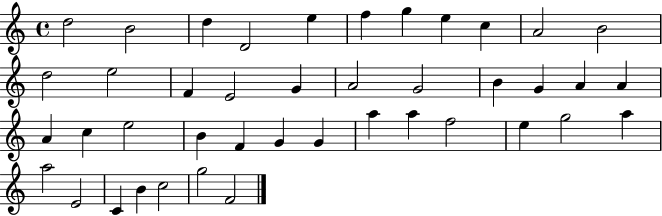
D5/h B4/h D5/q D4/h E5/q F5/q G5/q E5/q C5/q A4/h B4/h D5/h E5/h F4/q E4/h G4/q A4/h G4/h B4/q G4/q A4/q A4/q A4/q C5/q E5/h B4/q F4/q G4/q G4/q A5/q A5/q F5/h E5/q G5/h A5/q A5/h E4/h C4/q B4/q C5/h G5/h F4/h